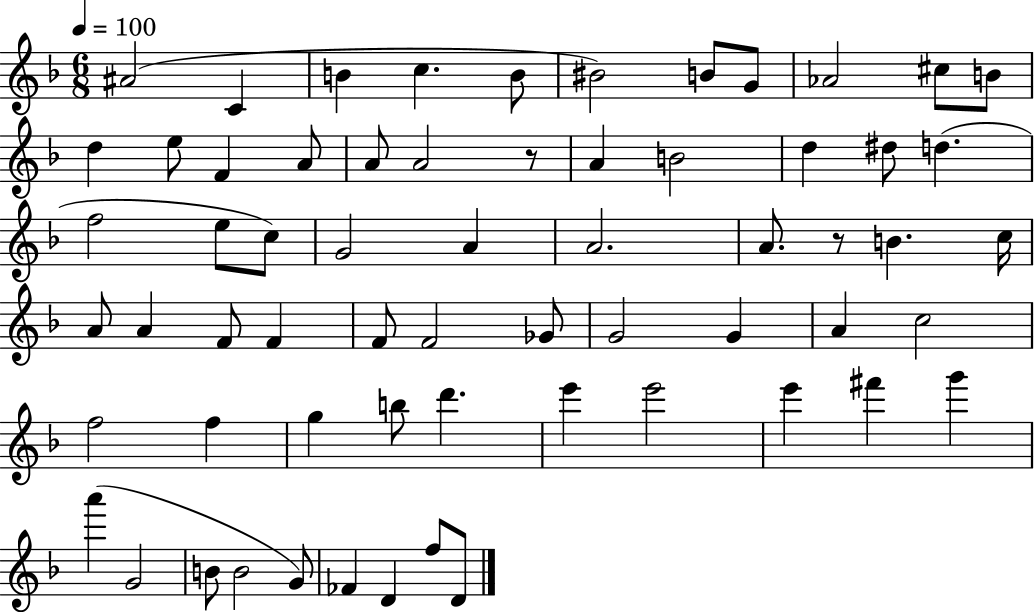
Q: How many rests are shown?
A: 2